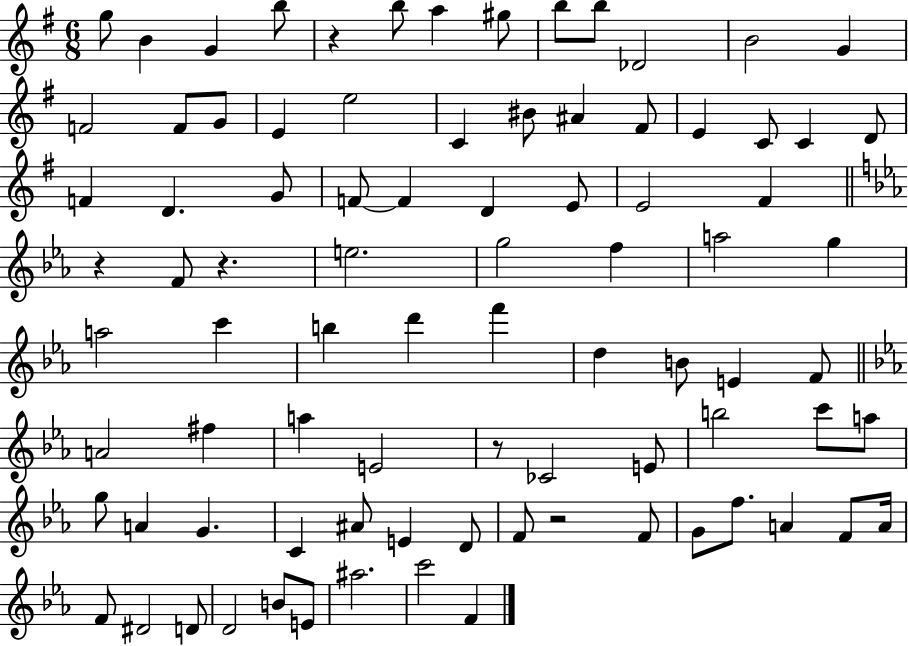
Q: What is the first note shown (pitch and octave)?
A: G5